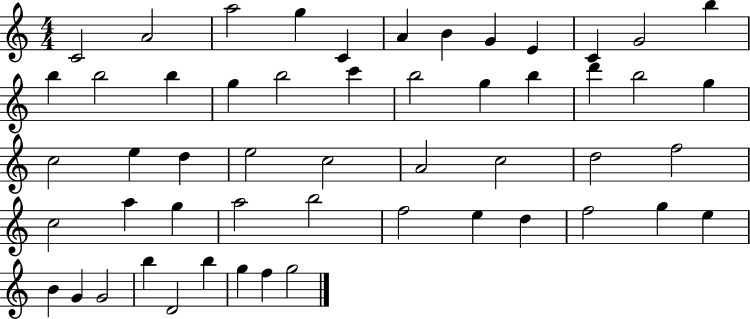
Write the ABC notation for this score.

X:1
T:
M:4/4
L:1/8
K:C
C4 A4 | a4 g2 C2 | A2 B2 G2 E2 | C2 G4 b2 |
b2 b4 b2 | g2 b4 c'2 | b4 g2 b2 | d'2 b4 g2 |
c4 e2 d2 | e4 c4 | A4 c4 | d4 f4 |
c4 a2 g2 | a4 b4 | f4 e2 d2 | f4 g2 e2 |
B2 G2 G4 | b2 D4 b2 | g2 f2 g4 |]